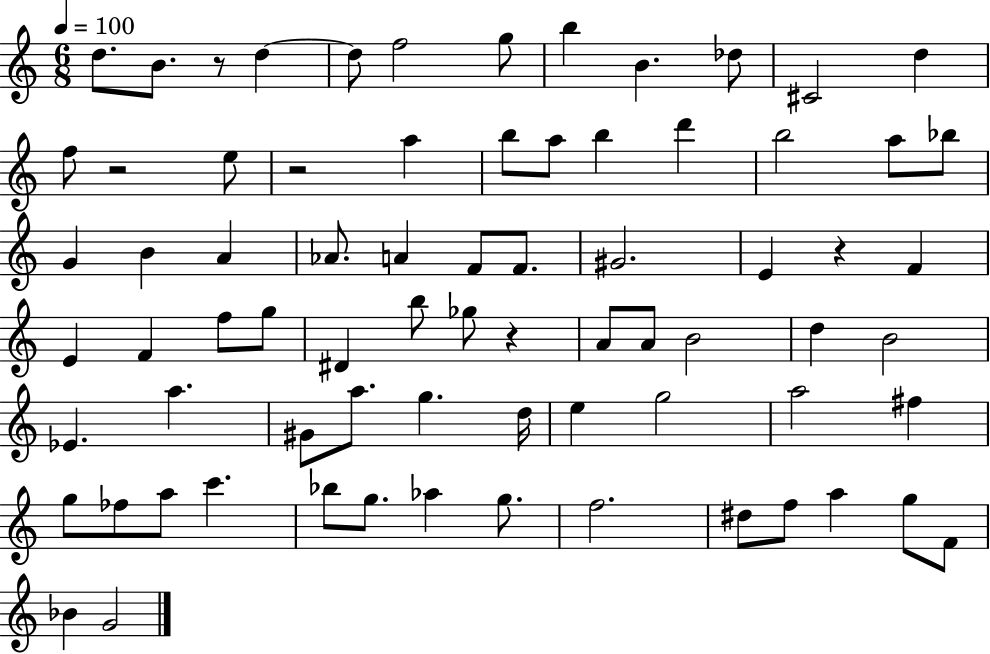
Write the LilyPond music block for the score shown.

{
  \clef treble
  \numericTimeSignature
  \time 6/8
  \key c \major
  \tempo 4 = 100
  d''8. b'8. r8 d''4~ | d''8 f''2 g''8 | b''4 b'4. des''8 | cis'2 d''4 | \break f''8 r2 e''8 | r2 a''4 | b''8 a''8 b''4 d'''4 | b''2 a''8 bes''8 | \break g'4 b'4 a'4 | aes'8. a'4 f'8 f'8. | gis'2. | e'4 r4 f'4 | \break e'4 f'4 f''8 g''8 | dis'4 b''8 ges''8 r4 | a'8 a'8 b'2 | d''4 b'2 | \break ees'4. a''4. | gis'8 a''8. g''4. d''16 | e''4 g''2 | a''2 fis''4 | \break g''8 fes''8 a''8 c'''4. | bes''8 g''8. aes''4 g''8. | f''2. | dis''8 f''8 a''4 g''8 f'8 | \break bes'4 g'2 | \bar "|."
}